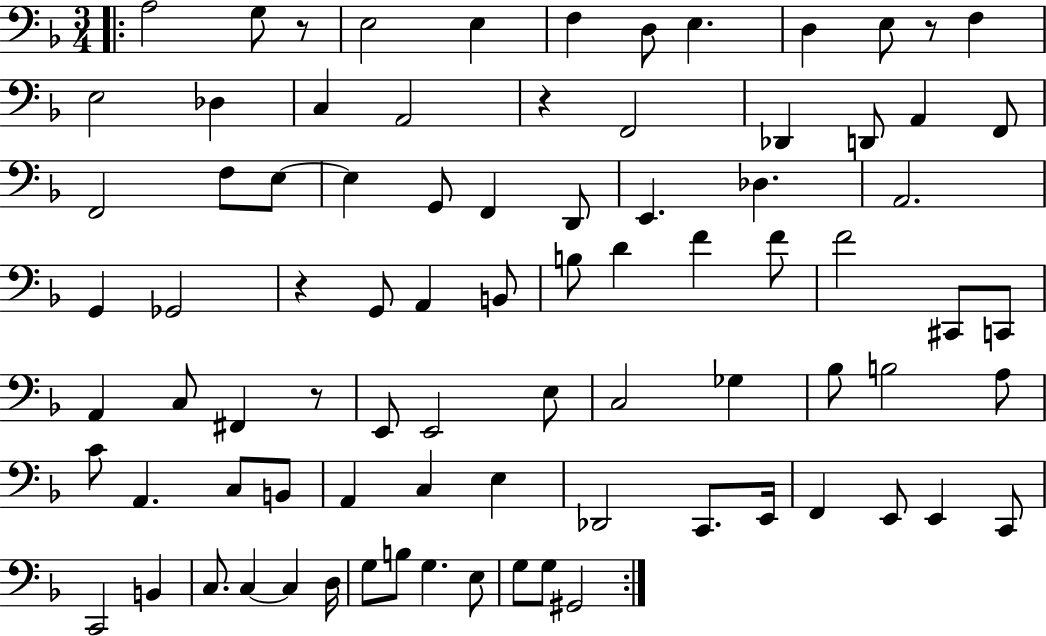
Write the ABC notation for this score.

X:1
T:
M:3/4
L:1/8
K:F clef=bass
|: A,4 G, z | E,4 E,2 | F,2 D, E,3 | D,2 E, z F,2 |
E,4 _D,2 | C,2 A,,4 | z2 F,,4 | _D,,2 =D,, A,,2 F,, |
F,,4 F, E,- | E,2 G,, F,,2 D,, | E,,3 _D,3 | A,,6 |
G,,2 _G,,4 | z2 G,, A,,2 =B,, | =B, D2 F2 F | F4 ^C,, =C,, |
A,,2 C, ^F,,2 z | E,, E,,4 E, | C,4 _G,2 | B, =B,4 A, |
C A,,3 C, =B,, | A,,2 C,2 E,2 | _D,,4 C,,3/2 E,,/2 | F,,2 E,, E,,2 C,, |
C,,4 =B,,2 | C,3/2 C,2- C,2 D,/2 | G, =B, G,3 E, | G, G, ^G,,4 :|